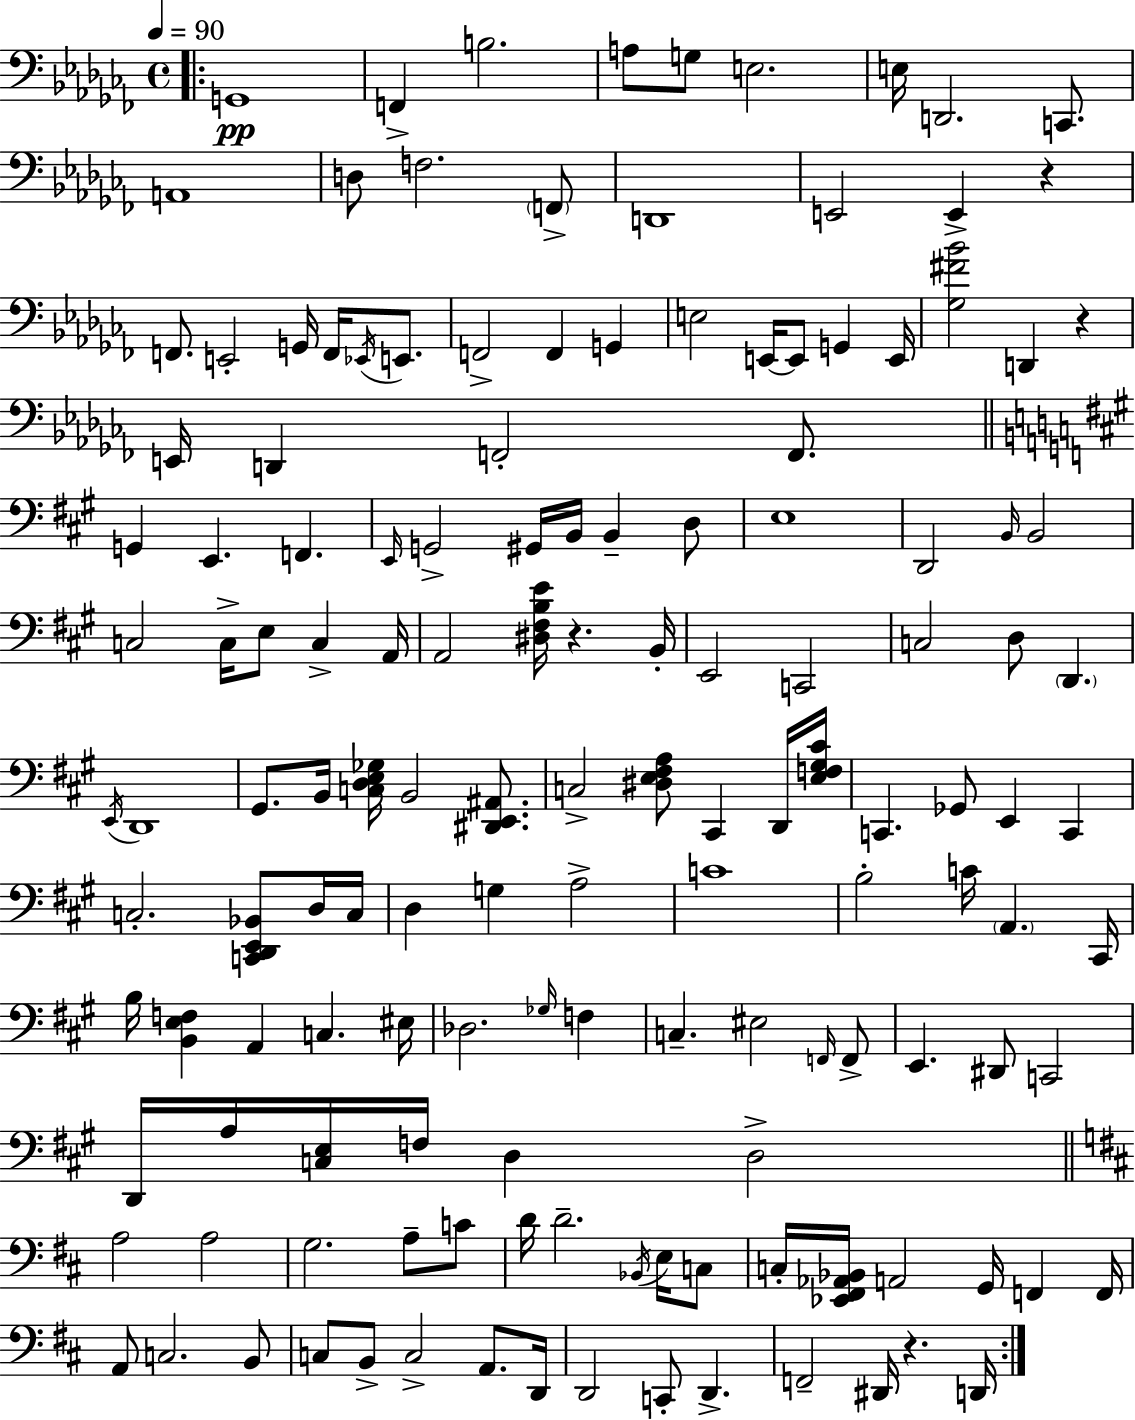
{
  \clef bass
  \time 4/4
  \defaultTimeSignature
  \key aes \minor
  \tempo 4 = 90
  \repeat volta 2 { \bar ".|:" g,1\pp | f,4-> b2. | a8 g8 e2. | e16 d,2. c,8. | \break a,1 | d8 f2. \parenthesize f,8-> | d,1 | e,2 e,4-> r4 | \break f,8. e,2-. g,16 f,16 \acciaccatura { ees,16 } e,8. | f,2-> f,4 g,4 | e2 e,16~ e,8 g,4 e,16 | <ges fis' bes'>2 d,4 r4 | \break e,16 d,4 f,2-. f,8. | \bar "||" \break \key a \major g,4 e,4. f,4. | \grace { e,16 } g,2-> gis,16 b,16 b,4-- d8 | e1 | d,2 \grace { b,16 } b,2 | \break c2 c16-> e8 c4-> a,16 | a,2 <dis fis b e'>16 r4. b,16-. | e,2 c,2 | c2 d8 \parenthesize d,4. | \break \acciaccatura { e,16 } d,1 | gis,8. b,16 <c d e ges>16 b,2 <dis, e, ais,>8. | c2-> <dis e fis a>8 cis,4 d,16 <e f gis cis'>16 | c,4. ges,8 e,4 c,4 | \break c2.-. <c, d, e, bes,>8 d16 c16 | d4 g4 a2-> | c'1 | b2-. c'16 \parenthesize a,4. cis,16 | \break b16 <b, e f>4 a,4 c4. eis16 | des2. \grace { ges16 } f4 | c4.-- eis2 \grace { f,16 } f,8-> | e,4. dis,8 c,2 | \break d,16 a16 <c e>16 f16 d4 d2-> | \bar "||" \break \key d \major a2 a2 | g2. a8-- c'8 | d'16 d'2.-- \acciaccatura { bes,16 } e16 c8 | c16-. <ees, fis, aes, bes,>16 a,2 g,16 f,4 f,16 | \break a,8 c2. b,8 | c8 b,8-> c2-> a,8. d,16 | d,2 c,8-. d,4.-> | f,2-- dis,16 r4. d,16 | \break }
}